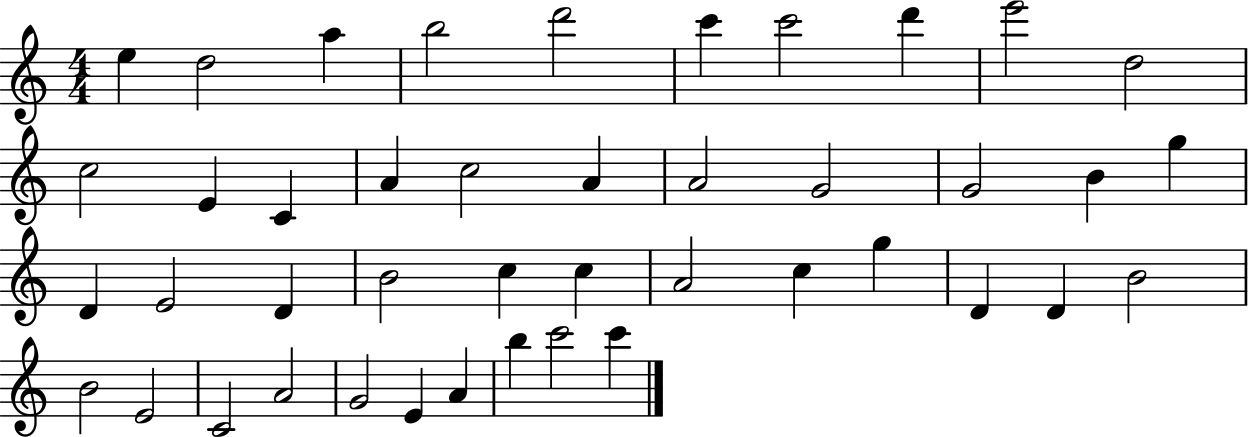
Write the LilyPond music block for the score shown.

{
  \clef treble
  \numericTimeSignature
  \time 4/4
  \key c \major
  e''4 d''2 a''4 | b''2 d'''2 | c'''4 c'''2 d'''4 | e'''2 d''2 | \break c''2 e'4 c'4 | a'4 c''2 a'4 | a'2 g'2 | g'2 b'4 g''4 | \break d'4 e'2 d'4 | b'2 c''4 c''4 | a'2 c''4 g''4 | d'4 d'4 b'2 | \break b'2 e'2 | c'2 a'2 | g'2 e'4 a'4 | b''4 c'''2 c'''4 | \break \bar "|."
}